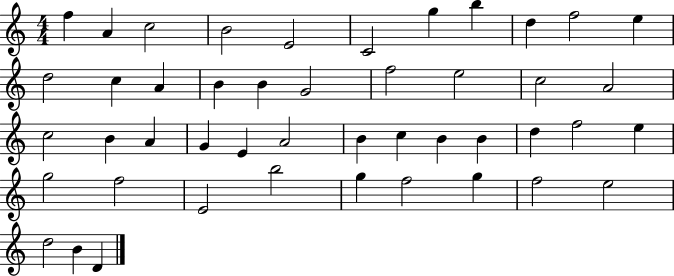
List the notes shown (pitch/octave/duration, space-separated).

F5/q A4/q C5/h B4/h E4/h C4/h G5/q B5/q D5/q F5/h E5/q D5/h C5/q A4/q B4/q B4/q G4/h F5/h E5/h C5/h A4/h C5/h B4/q A4/q G4/q E4/q A4/h B4/q C5/q B4/q B4/q D5/q F5/h E5/q G5/h F5/h E4/h B5/h G5/q F5/h G5/q F5/h E5/h D5/h B4/q D4/q